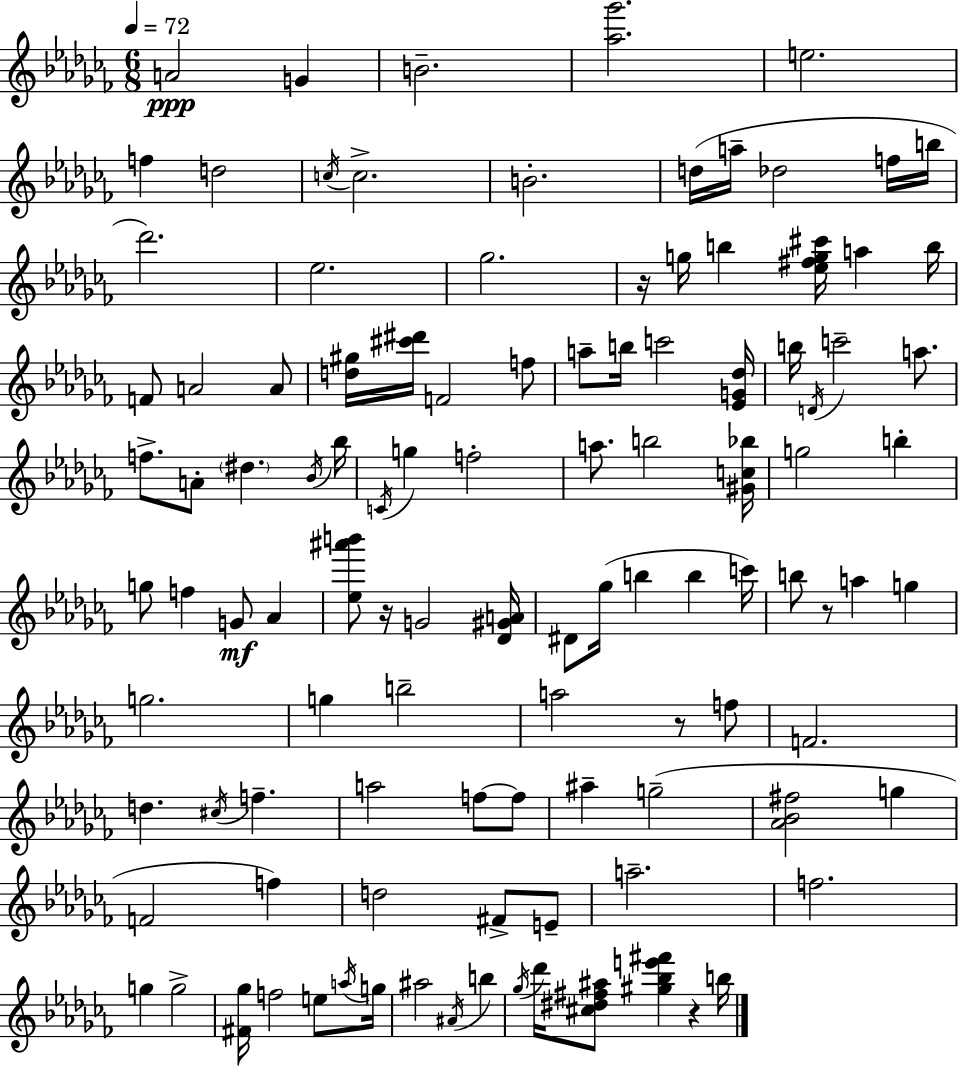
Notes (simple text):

A4/h G4/q B4/h. [Ab5,Gb6]/h. E5/h. F5/q D5/h {C5/s} C5/h. B4/h. D5/s A5/s Db5/h F5/s B5/s Db6/h. Eb5/h. Gb5/h. R/s G5/s B5/q [Eb5,F#5,G5,C#6]/s A5/q B5/s F4/e A4/h A4/e [D5,G#5]/s [C#6,D#6]/s F4/h F5/e A5/e B5/s C6/h [Eb4,G4,Db5]/s B5/s {D4/s} C6/h A5/e. F5/e. A4/e D#5/q. {Bb4/s} Bb5/s {C4/s} G5/q F5/h A5/e. B5/h [G#4,C5,Bb5]/s G5/h B5/q G5/e F5/q G4/e Ab4/q [Eb5,A#6,B6]/e R/s G4/h [Db4,G#4,A4]/s D#4/e Gb5/s B5/q B5/q C6/s B5/e R/e A5/q G5/q G5/h. G5/q B5/h A5/h R/e F5/e F4/h. D5/q. {C#5/s} F5/q. A5/h F5/e F5/e A#5/q G5/h [Ab4,Bb4,F#5]/h G5/q F4/h F5/q D5/h F#4/e E4/e A5/h. F5/h. G5/q G5/h [F#4,Gb5]/s F5/h E5/e {A5/s} G5/s A#5/h {A#4/s} B5/q {Gb5/s} Db6/s [C#5,D#5,F#5,A#5]/e [G#5,Bb5,E6,F#6]/q R/q B5/s